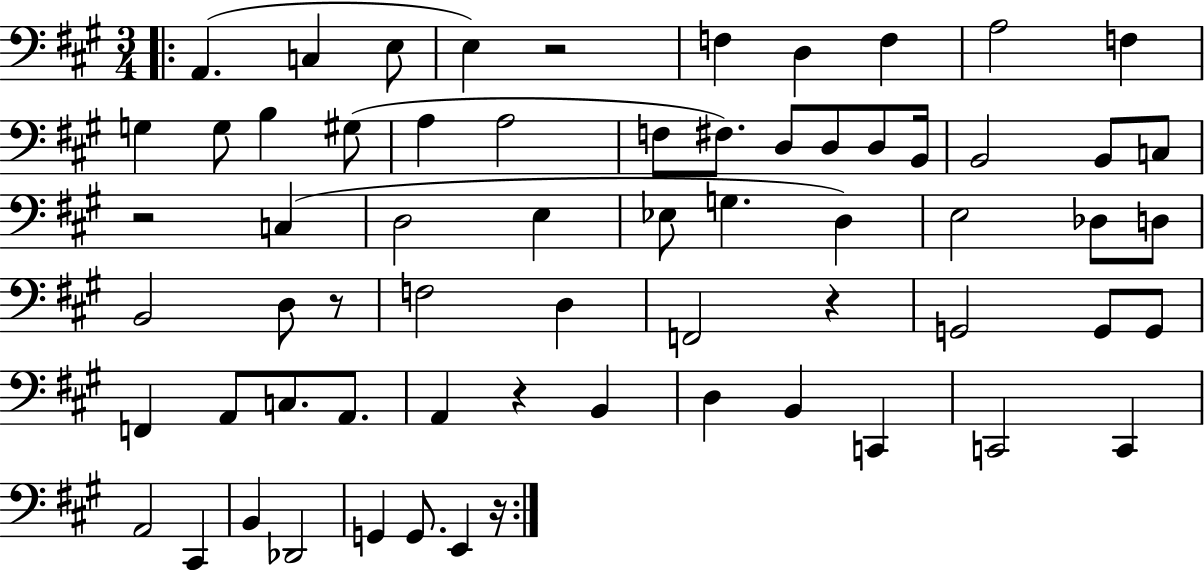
{
  \clef bass
  \numericTimeSignature
  \time 3/4
  \key a \major
  \repeat volta 2 { \bar ".|:" a,4.( c4 e8 | e4) r2 | f4 d4 f4 | a2 f4 | \break g4 g8 b4 gis8( | a4 a2 | f8 fis8.) d8 d8 d8 b,16 | b,2 b,8 c8 | \break r2 c4( | d2 e4 | ees8 g4. d4) | e2 des8 d8 | \break b,2 d8 r8 | f2 d4 | f,2 r4 | g,2 g,8 g,8 | \break f,4 a,8 c8. a,8. | a,4 r4 b,4 | d4 b,4 c,4 | c,2 c,4 | \break a,2 cis,4 | b,4 des,2 | g,4 g,8. e,4 r16 | }
}